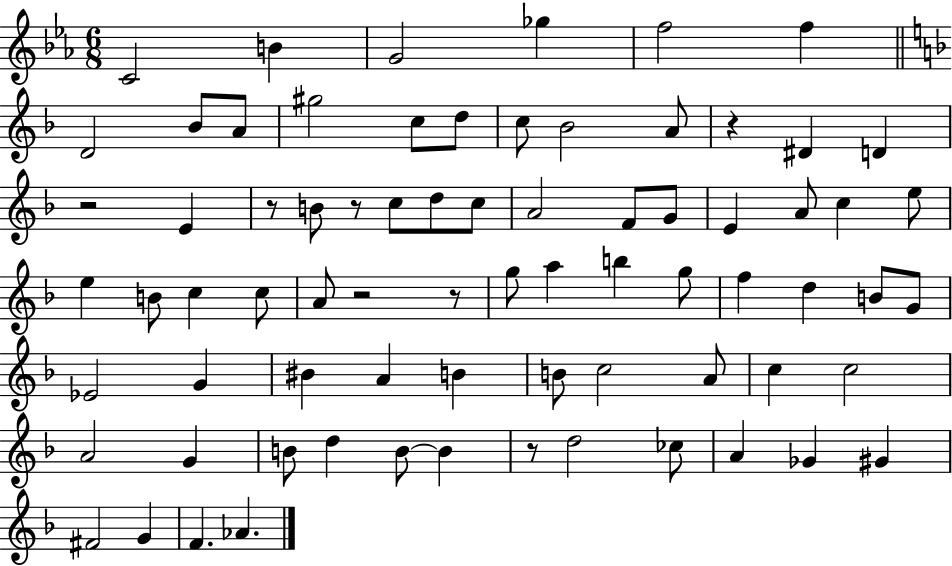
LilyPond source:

{
  \clef treble
  \numericTimeSignature
  \time 6/8
  \key ees \major
  c'2 b'4 | g'2 ges''4 | f''2 f''4 | \bar "||" \break \key f \major d'2 bes'8 a'8 | gis''2 c''8 d''8 | c''8 bes'2 a'8 | r4 dis'4 d'4 | \break r2 e'4 | r8 b'8 r8 c''8 d''8 c''8 | a'2 f'8 g'8 | e'4 a'8 c''4 e''8 | \break e''4 b'8 c''4 c''8 | a'8 r2 r8 | g''8 a''4 b''4 g''8 | f''4 d''4 b'8 g'8 | \break ees'2 g'4 | bis'4 a'4 b'4 | b'8 c''2 a'8 | c''4 c''2 | \break a'2 g'4 | b'8 d''4 b'8~ b'4 | r8 d''2 ces''8 | a'4 ges'4 gis'4 | \break fis'2 g'4 | f'4. aes'4. | \bar "|."
}